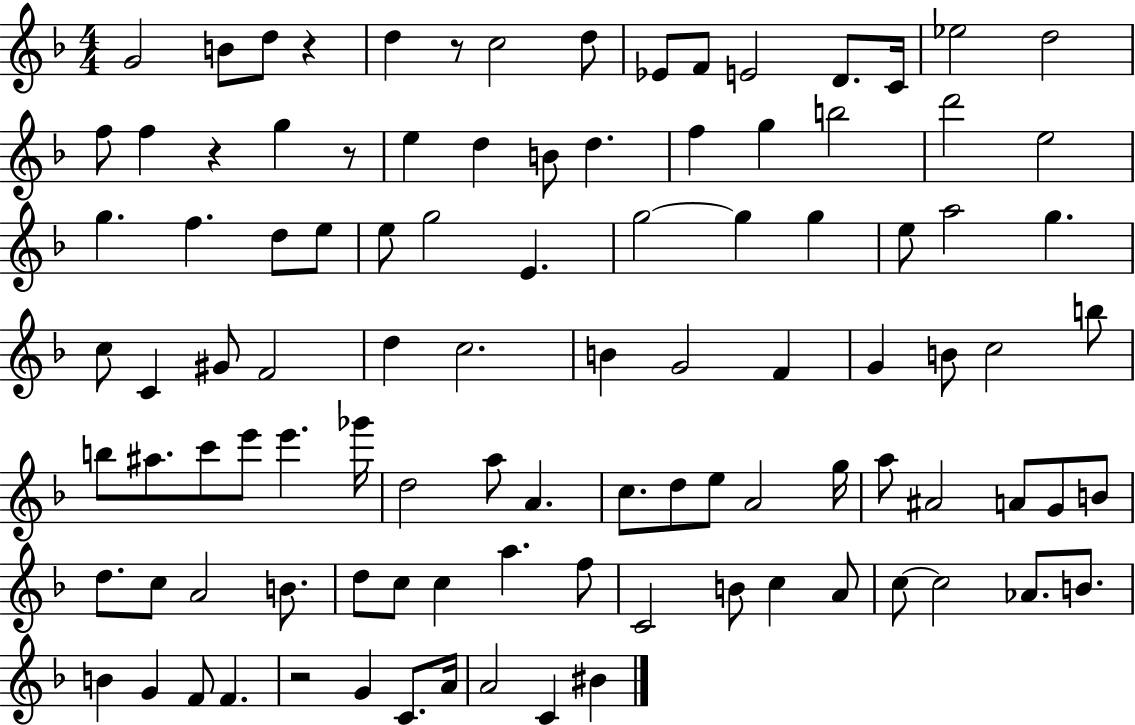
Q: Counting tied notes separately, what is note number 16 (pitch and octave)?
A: G5